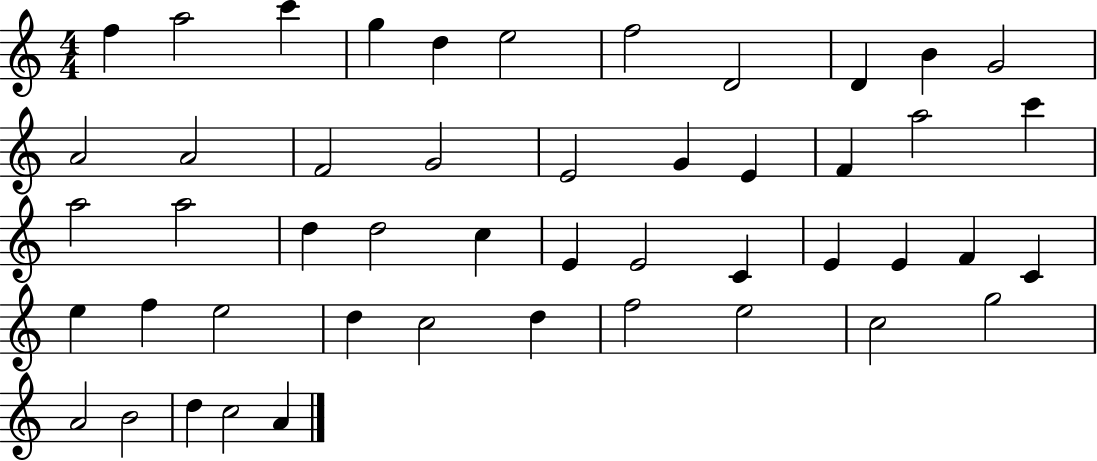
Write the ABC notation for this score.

X:1
T:
M:4/4
L:1/8
K:C
f2 a4 c'2 | g2 d2 e4 | f4 D4 | D2 B2 G4 |
A4 A4 | F4 G4 | E4 G2 E2 | F2 a4 c'2 |
a4 a4 | d2 d4 c2 | E2 E4 C2 | E2 E2 F2 C2 |
e2 f2 e4 | d2 c4 d2 | f4 e4 | c4 g4 |
A4 B4 | d2 c4 A2 |]